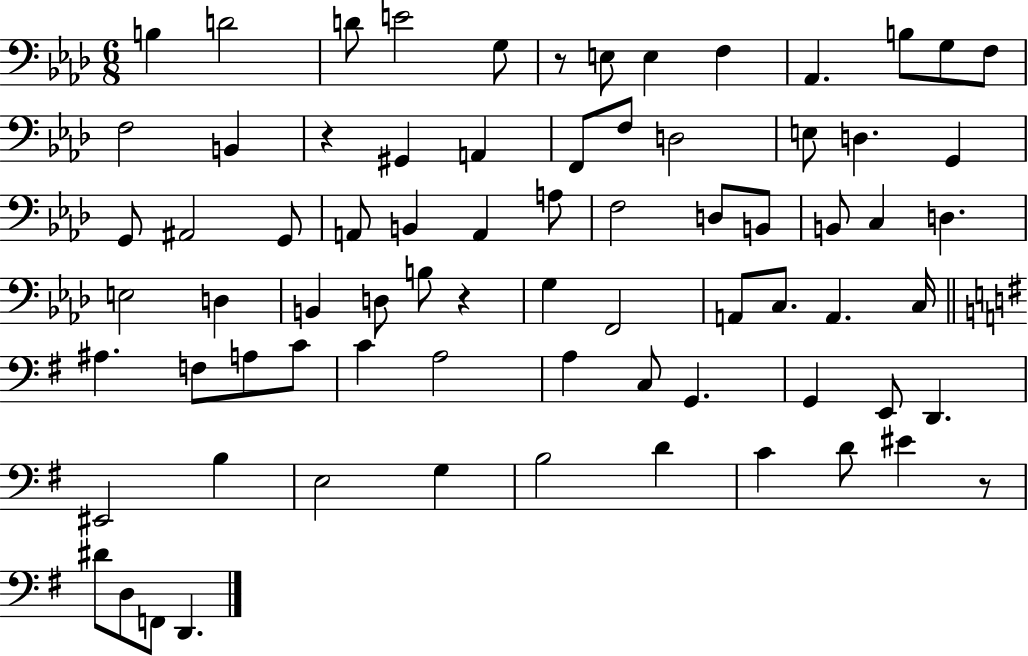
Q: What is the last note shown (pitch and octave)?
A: D2